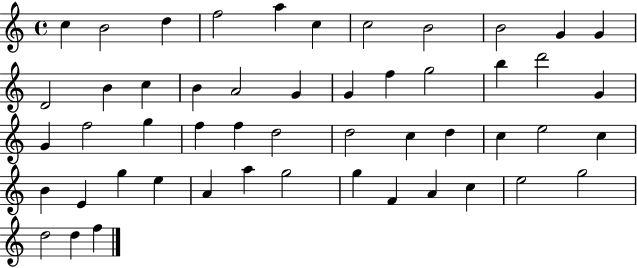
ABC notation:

X:1
T:
M:C
L:1/8
K:C
c2 B4 d2 | f4 a2 c2 | c4 B4 | B4 G2 G2 |
D4 B2 c2 | B2 A4 G2 | G2 f2 g4 | b2 d'4 G2 |
G2 f4 g2 | f2 f2 d4 | d4 c2 d2 | c2 e4 c2 |
B2 E2 g2 e2 | A2 a2 g4 | g2 F2 A2 c2 | e4 g4 |
d4 d2 f2 |]